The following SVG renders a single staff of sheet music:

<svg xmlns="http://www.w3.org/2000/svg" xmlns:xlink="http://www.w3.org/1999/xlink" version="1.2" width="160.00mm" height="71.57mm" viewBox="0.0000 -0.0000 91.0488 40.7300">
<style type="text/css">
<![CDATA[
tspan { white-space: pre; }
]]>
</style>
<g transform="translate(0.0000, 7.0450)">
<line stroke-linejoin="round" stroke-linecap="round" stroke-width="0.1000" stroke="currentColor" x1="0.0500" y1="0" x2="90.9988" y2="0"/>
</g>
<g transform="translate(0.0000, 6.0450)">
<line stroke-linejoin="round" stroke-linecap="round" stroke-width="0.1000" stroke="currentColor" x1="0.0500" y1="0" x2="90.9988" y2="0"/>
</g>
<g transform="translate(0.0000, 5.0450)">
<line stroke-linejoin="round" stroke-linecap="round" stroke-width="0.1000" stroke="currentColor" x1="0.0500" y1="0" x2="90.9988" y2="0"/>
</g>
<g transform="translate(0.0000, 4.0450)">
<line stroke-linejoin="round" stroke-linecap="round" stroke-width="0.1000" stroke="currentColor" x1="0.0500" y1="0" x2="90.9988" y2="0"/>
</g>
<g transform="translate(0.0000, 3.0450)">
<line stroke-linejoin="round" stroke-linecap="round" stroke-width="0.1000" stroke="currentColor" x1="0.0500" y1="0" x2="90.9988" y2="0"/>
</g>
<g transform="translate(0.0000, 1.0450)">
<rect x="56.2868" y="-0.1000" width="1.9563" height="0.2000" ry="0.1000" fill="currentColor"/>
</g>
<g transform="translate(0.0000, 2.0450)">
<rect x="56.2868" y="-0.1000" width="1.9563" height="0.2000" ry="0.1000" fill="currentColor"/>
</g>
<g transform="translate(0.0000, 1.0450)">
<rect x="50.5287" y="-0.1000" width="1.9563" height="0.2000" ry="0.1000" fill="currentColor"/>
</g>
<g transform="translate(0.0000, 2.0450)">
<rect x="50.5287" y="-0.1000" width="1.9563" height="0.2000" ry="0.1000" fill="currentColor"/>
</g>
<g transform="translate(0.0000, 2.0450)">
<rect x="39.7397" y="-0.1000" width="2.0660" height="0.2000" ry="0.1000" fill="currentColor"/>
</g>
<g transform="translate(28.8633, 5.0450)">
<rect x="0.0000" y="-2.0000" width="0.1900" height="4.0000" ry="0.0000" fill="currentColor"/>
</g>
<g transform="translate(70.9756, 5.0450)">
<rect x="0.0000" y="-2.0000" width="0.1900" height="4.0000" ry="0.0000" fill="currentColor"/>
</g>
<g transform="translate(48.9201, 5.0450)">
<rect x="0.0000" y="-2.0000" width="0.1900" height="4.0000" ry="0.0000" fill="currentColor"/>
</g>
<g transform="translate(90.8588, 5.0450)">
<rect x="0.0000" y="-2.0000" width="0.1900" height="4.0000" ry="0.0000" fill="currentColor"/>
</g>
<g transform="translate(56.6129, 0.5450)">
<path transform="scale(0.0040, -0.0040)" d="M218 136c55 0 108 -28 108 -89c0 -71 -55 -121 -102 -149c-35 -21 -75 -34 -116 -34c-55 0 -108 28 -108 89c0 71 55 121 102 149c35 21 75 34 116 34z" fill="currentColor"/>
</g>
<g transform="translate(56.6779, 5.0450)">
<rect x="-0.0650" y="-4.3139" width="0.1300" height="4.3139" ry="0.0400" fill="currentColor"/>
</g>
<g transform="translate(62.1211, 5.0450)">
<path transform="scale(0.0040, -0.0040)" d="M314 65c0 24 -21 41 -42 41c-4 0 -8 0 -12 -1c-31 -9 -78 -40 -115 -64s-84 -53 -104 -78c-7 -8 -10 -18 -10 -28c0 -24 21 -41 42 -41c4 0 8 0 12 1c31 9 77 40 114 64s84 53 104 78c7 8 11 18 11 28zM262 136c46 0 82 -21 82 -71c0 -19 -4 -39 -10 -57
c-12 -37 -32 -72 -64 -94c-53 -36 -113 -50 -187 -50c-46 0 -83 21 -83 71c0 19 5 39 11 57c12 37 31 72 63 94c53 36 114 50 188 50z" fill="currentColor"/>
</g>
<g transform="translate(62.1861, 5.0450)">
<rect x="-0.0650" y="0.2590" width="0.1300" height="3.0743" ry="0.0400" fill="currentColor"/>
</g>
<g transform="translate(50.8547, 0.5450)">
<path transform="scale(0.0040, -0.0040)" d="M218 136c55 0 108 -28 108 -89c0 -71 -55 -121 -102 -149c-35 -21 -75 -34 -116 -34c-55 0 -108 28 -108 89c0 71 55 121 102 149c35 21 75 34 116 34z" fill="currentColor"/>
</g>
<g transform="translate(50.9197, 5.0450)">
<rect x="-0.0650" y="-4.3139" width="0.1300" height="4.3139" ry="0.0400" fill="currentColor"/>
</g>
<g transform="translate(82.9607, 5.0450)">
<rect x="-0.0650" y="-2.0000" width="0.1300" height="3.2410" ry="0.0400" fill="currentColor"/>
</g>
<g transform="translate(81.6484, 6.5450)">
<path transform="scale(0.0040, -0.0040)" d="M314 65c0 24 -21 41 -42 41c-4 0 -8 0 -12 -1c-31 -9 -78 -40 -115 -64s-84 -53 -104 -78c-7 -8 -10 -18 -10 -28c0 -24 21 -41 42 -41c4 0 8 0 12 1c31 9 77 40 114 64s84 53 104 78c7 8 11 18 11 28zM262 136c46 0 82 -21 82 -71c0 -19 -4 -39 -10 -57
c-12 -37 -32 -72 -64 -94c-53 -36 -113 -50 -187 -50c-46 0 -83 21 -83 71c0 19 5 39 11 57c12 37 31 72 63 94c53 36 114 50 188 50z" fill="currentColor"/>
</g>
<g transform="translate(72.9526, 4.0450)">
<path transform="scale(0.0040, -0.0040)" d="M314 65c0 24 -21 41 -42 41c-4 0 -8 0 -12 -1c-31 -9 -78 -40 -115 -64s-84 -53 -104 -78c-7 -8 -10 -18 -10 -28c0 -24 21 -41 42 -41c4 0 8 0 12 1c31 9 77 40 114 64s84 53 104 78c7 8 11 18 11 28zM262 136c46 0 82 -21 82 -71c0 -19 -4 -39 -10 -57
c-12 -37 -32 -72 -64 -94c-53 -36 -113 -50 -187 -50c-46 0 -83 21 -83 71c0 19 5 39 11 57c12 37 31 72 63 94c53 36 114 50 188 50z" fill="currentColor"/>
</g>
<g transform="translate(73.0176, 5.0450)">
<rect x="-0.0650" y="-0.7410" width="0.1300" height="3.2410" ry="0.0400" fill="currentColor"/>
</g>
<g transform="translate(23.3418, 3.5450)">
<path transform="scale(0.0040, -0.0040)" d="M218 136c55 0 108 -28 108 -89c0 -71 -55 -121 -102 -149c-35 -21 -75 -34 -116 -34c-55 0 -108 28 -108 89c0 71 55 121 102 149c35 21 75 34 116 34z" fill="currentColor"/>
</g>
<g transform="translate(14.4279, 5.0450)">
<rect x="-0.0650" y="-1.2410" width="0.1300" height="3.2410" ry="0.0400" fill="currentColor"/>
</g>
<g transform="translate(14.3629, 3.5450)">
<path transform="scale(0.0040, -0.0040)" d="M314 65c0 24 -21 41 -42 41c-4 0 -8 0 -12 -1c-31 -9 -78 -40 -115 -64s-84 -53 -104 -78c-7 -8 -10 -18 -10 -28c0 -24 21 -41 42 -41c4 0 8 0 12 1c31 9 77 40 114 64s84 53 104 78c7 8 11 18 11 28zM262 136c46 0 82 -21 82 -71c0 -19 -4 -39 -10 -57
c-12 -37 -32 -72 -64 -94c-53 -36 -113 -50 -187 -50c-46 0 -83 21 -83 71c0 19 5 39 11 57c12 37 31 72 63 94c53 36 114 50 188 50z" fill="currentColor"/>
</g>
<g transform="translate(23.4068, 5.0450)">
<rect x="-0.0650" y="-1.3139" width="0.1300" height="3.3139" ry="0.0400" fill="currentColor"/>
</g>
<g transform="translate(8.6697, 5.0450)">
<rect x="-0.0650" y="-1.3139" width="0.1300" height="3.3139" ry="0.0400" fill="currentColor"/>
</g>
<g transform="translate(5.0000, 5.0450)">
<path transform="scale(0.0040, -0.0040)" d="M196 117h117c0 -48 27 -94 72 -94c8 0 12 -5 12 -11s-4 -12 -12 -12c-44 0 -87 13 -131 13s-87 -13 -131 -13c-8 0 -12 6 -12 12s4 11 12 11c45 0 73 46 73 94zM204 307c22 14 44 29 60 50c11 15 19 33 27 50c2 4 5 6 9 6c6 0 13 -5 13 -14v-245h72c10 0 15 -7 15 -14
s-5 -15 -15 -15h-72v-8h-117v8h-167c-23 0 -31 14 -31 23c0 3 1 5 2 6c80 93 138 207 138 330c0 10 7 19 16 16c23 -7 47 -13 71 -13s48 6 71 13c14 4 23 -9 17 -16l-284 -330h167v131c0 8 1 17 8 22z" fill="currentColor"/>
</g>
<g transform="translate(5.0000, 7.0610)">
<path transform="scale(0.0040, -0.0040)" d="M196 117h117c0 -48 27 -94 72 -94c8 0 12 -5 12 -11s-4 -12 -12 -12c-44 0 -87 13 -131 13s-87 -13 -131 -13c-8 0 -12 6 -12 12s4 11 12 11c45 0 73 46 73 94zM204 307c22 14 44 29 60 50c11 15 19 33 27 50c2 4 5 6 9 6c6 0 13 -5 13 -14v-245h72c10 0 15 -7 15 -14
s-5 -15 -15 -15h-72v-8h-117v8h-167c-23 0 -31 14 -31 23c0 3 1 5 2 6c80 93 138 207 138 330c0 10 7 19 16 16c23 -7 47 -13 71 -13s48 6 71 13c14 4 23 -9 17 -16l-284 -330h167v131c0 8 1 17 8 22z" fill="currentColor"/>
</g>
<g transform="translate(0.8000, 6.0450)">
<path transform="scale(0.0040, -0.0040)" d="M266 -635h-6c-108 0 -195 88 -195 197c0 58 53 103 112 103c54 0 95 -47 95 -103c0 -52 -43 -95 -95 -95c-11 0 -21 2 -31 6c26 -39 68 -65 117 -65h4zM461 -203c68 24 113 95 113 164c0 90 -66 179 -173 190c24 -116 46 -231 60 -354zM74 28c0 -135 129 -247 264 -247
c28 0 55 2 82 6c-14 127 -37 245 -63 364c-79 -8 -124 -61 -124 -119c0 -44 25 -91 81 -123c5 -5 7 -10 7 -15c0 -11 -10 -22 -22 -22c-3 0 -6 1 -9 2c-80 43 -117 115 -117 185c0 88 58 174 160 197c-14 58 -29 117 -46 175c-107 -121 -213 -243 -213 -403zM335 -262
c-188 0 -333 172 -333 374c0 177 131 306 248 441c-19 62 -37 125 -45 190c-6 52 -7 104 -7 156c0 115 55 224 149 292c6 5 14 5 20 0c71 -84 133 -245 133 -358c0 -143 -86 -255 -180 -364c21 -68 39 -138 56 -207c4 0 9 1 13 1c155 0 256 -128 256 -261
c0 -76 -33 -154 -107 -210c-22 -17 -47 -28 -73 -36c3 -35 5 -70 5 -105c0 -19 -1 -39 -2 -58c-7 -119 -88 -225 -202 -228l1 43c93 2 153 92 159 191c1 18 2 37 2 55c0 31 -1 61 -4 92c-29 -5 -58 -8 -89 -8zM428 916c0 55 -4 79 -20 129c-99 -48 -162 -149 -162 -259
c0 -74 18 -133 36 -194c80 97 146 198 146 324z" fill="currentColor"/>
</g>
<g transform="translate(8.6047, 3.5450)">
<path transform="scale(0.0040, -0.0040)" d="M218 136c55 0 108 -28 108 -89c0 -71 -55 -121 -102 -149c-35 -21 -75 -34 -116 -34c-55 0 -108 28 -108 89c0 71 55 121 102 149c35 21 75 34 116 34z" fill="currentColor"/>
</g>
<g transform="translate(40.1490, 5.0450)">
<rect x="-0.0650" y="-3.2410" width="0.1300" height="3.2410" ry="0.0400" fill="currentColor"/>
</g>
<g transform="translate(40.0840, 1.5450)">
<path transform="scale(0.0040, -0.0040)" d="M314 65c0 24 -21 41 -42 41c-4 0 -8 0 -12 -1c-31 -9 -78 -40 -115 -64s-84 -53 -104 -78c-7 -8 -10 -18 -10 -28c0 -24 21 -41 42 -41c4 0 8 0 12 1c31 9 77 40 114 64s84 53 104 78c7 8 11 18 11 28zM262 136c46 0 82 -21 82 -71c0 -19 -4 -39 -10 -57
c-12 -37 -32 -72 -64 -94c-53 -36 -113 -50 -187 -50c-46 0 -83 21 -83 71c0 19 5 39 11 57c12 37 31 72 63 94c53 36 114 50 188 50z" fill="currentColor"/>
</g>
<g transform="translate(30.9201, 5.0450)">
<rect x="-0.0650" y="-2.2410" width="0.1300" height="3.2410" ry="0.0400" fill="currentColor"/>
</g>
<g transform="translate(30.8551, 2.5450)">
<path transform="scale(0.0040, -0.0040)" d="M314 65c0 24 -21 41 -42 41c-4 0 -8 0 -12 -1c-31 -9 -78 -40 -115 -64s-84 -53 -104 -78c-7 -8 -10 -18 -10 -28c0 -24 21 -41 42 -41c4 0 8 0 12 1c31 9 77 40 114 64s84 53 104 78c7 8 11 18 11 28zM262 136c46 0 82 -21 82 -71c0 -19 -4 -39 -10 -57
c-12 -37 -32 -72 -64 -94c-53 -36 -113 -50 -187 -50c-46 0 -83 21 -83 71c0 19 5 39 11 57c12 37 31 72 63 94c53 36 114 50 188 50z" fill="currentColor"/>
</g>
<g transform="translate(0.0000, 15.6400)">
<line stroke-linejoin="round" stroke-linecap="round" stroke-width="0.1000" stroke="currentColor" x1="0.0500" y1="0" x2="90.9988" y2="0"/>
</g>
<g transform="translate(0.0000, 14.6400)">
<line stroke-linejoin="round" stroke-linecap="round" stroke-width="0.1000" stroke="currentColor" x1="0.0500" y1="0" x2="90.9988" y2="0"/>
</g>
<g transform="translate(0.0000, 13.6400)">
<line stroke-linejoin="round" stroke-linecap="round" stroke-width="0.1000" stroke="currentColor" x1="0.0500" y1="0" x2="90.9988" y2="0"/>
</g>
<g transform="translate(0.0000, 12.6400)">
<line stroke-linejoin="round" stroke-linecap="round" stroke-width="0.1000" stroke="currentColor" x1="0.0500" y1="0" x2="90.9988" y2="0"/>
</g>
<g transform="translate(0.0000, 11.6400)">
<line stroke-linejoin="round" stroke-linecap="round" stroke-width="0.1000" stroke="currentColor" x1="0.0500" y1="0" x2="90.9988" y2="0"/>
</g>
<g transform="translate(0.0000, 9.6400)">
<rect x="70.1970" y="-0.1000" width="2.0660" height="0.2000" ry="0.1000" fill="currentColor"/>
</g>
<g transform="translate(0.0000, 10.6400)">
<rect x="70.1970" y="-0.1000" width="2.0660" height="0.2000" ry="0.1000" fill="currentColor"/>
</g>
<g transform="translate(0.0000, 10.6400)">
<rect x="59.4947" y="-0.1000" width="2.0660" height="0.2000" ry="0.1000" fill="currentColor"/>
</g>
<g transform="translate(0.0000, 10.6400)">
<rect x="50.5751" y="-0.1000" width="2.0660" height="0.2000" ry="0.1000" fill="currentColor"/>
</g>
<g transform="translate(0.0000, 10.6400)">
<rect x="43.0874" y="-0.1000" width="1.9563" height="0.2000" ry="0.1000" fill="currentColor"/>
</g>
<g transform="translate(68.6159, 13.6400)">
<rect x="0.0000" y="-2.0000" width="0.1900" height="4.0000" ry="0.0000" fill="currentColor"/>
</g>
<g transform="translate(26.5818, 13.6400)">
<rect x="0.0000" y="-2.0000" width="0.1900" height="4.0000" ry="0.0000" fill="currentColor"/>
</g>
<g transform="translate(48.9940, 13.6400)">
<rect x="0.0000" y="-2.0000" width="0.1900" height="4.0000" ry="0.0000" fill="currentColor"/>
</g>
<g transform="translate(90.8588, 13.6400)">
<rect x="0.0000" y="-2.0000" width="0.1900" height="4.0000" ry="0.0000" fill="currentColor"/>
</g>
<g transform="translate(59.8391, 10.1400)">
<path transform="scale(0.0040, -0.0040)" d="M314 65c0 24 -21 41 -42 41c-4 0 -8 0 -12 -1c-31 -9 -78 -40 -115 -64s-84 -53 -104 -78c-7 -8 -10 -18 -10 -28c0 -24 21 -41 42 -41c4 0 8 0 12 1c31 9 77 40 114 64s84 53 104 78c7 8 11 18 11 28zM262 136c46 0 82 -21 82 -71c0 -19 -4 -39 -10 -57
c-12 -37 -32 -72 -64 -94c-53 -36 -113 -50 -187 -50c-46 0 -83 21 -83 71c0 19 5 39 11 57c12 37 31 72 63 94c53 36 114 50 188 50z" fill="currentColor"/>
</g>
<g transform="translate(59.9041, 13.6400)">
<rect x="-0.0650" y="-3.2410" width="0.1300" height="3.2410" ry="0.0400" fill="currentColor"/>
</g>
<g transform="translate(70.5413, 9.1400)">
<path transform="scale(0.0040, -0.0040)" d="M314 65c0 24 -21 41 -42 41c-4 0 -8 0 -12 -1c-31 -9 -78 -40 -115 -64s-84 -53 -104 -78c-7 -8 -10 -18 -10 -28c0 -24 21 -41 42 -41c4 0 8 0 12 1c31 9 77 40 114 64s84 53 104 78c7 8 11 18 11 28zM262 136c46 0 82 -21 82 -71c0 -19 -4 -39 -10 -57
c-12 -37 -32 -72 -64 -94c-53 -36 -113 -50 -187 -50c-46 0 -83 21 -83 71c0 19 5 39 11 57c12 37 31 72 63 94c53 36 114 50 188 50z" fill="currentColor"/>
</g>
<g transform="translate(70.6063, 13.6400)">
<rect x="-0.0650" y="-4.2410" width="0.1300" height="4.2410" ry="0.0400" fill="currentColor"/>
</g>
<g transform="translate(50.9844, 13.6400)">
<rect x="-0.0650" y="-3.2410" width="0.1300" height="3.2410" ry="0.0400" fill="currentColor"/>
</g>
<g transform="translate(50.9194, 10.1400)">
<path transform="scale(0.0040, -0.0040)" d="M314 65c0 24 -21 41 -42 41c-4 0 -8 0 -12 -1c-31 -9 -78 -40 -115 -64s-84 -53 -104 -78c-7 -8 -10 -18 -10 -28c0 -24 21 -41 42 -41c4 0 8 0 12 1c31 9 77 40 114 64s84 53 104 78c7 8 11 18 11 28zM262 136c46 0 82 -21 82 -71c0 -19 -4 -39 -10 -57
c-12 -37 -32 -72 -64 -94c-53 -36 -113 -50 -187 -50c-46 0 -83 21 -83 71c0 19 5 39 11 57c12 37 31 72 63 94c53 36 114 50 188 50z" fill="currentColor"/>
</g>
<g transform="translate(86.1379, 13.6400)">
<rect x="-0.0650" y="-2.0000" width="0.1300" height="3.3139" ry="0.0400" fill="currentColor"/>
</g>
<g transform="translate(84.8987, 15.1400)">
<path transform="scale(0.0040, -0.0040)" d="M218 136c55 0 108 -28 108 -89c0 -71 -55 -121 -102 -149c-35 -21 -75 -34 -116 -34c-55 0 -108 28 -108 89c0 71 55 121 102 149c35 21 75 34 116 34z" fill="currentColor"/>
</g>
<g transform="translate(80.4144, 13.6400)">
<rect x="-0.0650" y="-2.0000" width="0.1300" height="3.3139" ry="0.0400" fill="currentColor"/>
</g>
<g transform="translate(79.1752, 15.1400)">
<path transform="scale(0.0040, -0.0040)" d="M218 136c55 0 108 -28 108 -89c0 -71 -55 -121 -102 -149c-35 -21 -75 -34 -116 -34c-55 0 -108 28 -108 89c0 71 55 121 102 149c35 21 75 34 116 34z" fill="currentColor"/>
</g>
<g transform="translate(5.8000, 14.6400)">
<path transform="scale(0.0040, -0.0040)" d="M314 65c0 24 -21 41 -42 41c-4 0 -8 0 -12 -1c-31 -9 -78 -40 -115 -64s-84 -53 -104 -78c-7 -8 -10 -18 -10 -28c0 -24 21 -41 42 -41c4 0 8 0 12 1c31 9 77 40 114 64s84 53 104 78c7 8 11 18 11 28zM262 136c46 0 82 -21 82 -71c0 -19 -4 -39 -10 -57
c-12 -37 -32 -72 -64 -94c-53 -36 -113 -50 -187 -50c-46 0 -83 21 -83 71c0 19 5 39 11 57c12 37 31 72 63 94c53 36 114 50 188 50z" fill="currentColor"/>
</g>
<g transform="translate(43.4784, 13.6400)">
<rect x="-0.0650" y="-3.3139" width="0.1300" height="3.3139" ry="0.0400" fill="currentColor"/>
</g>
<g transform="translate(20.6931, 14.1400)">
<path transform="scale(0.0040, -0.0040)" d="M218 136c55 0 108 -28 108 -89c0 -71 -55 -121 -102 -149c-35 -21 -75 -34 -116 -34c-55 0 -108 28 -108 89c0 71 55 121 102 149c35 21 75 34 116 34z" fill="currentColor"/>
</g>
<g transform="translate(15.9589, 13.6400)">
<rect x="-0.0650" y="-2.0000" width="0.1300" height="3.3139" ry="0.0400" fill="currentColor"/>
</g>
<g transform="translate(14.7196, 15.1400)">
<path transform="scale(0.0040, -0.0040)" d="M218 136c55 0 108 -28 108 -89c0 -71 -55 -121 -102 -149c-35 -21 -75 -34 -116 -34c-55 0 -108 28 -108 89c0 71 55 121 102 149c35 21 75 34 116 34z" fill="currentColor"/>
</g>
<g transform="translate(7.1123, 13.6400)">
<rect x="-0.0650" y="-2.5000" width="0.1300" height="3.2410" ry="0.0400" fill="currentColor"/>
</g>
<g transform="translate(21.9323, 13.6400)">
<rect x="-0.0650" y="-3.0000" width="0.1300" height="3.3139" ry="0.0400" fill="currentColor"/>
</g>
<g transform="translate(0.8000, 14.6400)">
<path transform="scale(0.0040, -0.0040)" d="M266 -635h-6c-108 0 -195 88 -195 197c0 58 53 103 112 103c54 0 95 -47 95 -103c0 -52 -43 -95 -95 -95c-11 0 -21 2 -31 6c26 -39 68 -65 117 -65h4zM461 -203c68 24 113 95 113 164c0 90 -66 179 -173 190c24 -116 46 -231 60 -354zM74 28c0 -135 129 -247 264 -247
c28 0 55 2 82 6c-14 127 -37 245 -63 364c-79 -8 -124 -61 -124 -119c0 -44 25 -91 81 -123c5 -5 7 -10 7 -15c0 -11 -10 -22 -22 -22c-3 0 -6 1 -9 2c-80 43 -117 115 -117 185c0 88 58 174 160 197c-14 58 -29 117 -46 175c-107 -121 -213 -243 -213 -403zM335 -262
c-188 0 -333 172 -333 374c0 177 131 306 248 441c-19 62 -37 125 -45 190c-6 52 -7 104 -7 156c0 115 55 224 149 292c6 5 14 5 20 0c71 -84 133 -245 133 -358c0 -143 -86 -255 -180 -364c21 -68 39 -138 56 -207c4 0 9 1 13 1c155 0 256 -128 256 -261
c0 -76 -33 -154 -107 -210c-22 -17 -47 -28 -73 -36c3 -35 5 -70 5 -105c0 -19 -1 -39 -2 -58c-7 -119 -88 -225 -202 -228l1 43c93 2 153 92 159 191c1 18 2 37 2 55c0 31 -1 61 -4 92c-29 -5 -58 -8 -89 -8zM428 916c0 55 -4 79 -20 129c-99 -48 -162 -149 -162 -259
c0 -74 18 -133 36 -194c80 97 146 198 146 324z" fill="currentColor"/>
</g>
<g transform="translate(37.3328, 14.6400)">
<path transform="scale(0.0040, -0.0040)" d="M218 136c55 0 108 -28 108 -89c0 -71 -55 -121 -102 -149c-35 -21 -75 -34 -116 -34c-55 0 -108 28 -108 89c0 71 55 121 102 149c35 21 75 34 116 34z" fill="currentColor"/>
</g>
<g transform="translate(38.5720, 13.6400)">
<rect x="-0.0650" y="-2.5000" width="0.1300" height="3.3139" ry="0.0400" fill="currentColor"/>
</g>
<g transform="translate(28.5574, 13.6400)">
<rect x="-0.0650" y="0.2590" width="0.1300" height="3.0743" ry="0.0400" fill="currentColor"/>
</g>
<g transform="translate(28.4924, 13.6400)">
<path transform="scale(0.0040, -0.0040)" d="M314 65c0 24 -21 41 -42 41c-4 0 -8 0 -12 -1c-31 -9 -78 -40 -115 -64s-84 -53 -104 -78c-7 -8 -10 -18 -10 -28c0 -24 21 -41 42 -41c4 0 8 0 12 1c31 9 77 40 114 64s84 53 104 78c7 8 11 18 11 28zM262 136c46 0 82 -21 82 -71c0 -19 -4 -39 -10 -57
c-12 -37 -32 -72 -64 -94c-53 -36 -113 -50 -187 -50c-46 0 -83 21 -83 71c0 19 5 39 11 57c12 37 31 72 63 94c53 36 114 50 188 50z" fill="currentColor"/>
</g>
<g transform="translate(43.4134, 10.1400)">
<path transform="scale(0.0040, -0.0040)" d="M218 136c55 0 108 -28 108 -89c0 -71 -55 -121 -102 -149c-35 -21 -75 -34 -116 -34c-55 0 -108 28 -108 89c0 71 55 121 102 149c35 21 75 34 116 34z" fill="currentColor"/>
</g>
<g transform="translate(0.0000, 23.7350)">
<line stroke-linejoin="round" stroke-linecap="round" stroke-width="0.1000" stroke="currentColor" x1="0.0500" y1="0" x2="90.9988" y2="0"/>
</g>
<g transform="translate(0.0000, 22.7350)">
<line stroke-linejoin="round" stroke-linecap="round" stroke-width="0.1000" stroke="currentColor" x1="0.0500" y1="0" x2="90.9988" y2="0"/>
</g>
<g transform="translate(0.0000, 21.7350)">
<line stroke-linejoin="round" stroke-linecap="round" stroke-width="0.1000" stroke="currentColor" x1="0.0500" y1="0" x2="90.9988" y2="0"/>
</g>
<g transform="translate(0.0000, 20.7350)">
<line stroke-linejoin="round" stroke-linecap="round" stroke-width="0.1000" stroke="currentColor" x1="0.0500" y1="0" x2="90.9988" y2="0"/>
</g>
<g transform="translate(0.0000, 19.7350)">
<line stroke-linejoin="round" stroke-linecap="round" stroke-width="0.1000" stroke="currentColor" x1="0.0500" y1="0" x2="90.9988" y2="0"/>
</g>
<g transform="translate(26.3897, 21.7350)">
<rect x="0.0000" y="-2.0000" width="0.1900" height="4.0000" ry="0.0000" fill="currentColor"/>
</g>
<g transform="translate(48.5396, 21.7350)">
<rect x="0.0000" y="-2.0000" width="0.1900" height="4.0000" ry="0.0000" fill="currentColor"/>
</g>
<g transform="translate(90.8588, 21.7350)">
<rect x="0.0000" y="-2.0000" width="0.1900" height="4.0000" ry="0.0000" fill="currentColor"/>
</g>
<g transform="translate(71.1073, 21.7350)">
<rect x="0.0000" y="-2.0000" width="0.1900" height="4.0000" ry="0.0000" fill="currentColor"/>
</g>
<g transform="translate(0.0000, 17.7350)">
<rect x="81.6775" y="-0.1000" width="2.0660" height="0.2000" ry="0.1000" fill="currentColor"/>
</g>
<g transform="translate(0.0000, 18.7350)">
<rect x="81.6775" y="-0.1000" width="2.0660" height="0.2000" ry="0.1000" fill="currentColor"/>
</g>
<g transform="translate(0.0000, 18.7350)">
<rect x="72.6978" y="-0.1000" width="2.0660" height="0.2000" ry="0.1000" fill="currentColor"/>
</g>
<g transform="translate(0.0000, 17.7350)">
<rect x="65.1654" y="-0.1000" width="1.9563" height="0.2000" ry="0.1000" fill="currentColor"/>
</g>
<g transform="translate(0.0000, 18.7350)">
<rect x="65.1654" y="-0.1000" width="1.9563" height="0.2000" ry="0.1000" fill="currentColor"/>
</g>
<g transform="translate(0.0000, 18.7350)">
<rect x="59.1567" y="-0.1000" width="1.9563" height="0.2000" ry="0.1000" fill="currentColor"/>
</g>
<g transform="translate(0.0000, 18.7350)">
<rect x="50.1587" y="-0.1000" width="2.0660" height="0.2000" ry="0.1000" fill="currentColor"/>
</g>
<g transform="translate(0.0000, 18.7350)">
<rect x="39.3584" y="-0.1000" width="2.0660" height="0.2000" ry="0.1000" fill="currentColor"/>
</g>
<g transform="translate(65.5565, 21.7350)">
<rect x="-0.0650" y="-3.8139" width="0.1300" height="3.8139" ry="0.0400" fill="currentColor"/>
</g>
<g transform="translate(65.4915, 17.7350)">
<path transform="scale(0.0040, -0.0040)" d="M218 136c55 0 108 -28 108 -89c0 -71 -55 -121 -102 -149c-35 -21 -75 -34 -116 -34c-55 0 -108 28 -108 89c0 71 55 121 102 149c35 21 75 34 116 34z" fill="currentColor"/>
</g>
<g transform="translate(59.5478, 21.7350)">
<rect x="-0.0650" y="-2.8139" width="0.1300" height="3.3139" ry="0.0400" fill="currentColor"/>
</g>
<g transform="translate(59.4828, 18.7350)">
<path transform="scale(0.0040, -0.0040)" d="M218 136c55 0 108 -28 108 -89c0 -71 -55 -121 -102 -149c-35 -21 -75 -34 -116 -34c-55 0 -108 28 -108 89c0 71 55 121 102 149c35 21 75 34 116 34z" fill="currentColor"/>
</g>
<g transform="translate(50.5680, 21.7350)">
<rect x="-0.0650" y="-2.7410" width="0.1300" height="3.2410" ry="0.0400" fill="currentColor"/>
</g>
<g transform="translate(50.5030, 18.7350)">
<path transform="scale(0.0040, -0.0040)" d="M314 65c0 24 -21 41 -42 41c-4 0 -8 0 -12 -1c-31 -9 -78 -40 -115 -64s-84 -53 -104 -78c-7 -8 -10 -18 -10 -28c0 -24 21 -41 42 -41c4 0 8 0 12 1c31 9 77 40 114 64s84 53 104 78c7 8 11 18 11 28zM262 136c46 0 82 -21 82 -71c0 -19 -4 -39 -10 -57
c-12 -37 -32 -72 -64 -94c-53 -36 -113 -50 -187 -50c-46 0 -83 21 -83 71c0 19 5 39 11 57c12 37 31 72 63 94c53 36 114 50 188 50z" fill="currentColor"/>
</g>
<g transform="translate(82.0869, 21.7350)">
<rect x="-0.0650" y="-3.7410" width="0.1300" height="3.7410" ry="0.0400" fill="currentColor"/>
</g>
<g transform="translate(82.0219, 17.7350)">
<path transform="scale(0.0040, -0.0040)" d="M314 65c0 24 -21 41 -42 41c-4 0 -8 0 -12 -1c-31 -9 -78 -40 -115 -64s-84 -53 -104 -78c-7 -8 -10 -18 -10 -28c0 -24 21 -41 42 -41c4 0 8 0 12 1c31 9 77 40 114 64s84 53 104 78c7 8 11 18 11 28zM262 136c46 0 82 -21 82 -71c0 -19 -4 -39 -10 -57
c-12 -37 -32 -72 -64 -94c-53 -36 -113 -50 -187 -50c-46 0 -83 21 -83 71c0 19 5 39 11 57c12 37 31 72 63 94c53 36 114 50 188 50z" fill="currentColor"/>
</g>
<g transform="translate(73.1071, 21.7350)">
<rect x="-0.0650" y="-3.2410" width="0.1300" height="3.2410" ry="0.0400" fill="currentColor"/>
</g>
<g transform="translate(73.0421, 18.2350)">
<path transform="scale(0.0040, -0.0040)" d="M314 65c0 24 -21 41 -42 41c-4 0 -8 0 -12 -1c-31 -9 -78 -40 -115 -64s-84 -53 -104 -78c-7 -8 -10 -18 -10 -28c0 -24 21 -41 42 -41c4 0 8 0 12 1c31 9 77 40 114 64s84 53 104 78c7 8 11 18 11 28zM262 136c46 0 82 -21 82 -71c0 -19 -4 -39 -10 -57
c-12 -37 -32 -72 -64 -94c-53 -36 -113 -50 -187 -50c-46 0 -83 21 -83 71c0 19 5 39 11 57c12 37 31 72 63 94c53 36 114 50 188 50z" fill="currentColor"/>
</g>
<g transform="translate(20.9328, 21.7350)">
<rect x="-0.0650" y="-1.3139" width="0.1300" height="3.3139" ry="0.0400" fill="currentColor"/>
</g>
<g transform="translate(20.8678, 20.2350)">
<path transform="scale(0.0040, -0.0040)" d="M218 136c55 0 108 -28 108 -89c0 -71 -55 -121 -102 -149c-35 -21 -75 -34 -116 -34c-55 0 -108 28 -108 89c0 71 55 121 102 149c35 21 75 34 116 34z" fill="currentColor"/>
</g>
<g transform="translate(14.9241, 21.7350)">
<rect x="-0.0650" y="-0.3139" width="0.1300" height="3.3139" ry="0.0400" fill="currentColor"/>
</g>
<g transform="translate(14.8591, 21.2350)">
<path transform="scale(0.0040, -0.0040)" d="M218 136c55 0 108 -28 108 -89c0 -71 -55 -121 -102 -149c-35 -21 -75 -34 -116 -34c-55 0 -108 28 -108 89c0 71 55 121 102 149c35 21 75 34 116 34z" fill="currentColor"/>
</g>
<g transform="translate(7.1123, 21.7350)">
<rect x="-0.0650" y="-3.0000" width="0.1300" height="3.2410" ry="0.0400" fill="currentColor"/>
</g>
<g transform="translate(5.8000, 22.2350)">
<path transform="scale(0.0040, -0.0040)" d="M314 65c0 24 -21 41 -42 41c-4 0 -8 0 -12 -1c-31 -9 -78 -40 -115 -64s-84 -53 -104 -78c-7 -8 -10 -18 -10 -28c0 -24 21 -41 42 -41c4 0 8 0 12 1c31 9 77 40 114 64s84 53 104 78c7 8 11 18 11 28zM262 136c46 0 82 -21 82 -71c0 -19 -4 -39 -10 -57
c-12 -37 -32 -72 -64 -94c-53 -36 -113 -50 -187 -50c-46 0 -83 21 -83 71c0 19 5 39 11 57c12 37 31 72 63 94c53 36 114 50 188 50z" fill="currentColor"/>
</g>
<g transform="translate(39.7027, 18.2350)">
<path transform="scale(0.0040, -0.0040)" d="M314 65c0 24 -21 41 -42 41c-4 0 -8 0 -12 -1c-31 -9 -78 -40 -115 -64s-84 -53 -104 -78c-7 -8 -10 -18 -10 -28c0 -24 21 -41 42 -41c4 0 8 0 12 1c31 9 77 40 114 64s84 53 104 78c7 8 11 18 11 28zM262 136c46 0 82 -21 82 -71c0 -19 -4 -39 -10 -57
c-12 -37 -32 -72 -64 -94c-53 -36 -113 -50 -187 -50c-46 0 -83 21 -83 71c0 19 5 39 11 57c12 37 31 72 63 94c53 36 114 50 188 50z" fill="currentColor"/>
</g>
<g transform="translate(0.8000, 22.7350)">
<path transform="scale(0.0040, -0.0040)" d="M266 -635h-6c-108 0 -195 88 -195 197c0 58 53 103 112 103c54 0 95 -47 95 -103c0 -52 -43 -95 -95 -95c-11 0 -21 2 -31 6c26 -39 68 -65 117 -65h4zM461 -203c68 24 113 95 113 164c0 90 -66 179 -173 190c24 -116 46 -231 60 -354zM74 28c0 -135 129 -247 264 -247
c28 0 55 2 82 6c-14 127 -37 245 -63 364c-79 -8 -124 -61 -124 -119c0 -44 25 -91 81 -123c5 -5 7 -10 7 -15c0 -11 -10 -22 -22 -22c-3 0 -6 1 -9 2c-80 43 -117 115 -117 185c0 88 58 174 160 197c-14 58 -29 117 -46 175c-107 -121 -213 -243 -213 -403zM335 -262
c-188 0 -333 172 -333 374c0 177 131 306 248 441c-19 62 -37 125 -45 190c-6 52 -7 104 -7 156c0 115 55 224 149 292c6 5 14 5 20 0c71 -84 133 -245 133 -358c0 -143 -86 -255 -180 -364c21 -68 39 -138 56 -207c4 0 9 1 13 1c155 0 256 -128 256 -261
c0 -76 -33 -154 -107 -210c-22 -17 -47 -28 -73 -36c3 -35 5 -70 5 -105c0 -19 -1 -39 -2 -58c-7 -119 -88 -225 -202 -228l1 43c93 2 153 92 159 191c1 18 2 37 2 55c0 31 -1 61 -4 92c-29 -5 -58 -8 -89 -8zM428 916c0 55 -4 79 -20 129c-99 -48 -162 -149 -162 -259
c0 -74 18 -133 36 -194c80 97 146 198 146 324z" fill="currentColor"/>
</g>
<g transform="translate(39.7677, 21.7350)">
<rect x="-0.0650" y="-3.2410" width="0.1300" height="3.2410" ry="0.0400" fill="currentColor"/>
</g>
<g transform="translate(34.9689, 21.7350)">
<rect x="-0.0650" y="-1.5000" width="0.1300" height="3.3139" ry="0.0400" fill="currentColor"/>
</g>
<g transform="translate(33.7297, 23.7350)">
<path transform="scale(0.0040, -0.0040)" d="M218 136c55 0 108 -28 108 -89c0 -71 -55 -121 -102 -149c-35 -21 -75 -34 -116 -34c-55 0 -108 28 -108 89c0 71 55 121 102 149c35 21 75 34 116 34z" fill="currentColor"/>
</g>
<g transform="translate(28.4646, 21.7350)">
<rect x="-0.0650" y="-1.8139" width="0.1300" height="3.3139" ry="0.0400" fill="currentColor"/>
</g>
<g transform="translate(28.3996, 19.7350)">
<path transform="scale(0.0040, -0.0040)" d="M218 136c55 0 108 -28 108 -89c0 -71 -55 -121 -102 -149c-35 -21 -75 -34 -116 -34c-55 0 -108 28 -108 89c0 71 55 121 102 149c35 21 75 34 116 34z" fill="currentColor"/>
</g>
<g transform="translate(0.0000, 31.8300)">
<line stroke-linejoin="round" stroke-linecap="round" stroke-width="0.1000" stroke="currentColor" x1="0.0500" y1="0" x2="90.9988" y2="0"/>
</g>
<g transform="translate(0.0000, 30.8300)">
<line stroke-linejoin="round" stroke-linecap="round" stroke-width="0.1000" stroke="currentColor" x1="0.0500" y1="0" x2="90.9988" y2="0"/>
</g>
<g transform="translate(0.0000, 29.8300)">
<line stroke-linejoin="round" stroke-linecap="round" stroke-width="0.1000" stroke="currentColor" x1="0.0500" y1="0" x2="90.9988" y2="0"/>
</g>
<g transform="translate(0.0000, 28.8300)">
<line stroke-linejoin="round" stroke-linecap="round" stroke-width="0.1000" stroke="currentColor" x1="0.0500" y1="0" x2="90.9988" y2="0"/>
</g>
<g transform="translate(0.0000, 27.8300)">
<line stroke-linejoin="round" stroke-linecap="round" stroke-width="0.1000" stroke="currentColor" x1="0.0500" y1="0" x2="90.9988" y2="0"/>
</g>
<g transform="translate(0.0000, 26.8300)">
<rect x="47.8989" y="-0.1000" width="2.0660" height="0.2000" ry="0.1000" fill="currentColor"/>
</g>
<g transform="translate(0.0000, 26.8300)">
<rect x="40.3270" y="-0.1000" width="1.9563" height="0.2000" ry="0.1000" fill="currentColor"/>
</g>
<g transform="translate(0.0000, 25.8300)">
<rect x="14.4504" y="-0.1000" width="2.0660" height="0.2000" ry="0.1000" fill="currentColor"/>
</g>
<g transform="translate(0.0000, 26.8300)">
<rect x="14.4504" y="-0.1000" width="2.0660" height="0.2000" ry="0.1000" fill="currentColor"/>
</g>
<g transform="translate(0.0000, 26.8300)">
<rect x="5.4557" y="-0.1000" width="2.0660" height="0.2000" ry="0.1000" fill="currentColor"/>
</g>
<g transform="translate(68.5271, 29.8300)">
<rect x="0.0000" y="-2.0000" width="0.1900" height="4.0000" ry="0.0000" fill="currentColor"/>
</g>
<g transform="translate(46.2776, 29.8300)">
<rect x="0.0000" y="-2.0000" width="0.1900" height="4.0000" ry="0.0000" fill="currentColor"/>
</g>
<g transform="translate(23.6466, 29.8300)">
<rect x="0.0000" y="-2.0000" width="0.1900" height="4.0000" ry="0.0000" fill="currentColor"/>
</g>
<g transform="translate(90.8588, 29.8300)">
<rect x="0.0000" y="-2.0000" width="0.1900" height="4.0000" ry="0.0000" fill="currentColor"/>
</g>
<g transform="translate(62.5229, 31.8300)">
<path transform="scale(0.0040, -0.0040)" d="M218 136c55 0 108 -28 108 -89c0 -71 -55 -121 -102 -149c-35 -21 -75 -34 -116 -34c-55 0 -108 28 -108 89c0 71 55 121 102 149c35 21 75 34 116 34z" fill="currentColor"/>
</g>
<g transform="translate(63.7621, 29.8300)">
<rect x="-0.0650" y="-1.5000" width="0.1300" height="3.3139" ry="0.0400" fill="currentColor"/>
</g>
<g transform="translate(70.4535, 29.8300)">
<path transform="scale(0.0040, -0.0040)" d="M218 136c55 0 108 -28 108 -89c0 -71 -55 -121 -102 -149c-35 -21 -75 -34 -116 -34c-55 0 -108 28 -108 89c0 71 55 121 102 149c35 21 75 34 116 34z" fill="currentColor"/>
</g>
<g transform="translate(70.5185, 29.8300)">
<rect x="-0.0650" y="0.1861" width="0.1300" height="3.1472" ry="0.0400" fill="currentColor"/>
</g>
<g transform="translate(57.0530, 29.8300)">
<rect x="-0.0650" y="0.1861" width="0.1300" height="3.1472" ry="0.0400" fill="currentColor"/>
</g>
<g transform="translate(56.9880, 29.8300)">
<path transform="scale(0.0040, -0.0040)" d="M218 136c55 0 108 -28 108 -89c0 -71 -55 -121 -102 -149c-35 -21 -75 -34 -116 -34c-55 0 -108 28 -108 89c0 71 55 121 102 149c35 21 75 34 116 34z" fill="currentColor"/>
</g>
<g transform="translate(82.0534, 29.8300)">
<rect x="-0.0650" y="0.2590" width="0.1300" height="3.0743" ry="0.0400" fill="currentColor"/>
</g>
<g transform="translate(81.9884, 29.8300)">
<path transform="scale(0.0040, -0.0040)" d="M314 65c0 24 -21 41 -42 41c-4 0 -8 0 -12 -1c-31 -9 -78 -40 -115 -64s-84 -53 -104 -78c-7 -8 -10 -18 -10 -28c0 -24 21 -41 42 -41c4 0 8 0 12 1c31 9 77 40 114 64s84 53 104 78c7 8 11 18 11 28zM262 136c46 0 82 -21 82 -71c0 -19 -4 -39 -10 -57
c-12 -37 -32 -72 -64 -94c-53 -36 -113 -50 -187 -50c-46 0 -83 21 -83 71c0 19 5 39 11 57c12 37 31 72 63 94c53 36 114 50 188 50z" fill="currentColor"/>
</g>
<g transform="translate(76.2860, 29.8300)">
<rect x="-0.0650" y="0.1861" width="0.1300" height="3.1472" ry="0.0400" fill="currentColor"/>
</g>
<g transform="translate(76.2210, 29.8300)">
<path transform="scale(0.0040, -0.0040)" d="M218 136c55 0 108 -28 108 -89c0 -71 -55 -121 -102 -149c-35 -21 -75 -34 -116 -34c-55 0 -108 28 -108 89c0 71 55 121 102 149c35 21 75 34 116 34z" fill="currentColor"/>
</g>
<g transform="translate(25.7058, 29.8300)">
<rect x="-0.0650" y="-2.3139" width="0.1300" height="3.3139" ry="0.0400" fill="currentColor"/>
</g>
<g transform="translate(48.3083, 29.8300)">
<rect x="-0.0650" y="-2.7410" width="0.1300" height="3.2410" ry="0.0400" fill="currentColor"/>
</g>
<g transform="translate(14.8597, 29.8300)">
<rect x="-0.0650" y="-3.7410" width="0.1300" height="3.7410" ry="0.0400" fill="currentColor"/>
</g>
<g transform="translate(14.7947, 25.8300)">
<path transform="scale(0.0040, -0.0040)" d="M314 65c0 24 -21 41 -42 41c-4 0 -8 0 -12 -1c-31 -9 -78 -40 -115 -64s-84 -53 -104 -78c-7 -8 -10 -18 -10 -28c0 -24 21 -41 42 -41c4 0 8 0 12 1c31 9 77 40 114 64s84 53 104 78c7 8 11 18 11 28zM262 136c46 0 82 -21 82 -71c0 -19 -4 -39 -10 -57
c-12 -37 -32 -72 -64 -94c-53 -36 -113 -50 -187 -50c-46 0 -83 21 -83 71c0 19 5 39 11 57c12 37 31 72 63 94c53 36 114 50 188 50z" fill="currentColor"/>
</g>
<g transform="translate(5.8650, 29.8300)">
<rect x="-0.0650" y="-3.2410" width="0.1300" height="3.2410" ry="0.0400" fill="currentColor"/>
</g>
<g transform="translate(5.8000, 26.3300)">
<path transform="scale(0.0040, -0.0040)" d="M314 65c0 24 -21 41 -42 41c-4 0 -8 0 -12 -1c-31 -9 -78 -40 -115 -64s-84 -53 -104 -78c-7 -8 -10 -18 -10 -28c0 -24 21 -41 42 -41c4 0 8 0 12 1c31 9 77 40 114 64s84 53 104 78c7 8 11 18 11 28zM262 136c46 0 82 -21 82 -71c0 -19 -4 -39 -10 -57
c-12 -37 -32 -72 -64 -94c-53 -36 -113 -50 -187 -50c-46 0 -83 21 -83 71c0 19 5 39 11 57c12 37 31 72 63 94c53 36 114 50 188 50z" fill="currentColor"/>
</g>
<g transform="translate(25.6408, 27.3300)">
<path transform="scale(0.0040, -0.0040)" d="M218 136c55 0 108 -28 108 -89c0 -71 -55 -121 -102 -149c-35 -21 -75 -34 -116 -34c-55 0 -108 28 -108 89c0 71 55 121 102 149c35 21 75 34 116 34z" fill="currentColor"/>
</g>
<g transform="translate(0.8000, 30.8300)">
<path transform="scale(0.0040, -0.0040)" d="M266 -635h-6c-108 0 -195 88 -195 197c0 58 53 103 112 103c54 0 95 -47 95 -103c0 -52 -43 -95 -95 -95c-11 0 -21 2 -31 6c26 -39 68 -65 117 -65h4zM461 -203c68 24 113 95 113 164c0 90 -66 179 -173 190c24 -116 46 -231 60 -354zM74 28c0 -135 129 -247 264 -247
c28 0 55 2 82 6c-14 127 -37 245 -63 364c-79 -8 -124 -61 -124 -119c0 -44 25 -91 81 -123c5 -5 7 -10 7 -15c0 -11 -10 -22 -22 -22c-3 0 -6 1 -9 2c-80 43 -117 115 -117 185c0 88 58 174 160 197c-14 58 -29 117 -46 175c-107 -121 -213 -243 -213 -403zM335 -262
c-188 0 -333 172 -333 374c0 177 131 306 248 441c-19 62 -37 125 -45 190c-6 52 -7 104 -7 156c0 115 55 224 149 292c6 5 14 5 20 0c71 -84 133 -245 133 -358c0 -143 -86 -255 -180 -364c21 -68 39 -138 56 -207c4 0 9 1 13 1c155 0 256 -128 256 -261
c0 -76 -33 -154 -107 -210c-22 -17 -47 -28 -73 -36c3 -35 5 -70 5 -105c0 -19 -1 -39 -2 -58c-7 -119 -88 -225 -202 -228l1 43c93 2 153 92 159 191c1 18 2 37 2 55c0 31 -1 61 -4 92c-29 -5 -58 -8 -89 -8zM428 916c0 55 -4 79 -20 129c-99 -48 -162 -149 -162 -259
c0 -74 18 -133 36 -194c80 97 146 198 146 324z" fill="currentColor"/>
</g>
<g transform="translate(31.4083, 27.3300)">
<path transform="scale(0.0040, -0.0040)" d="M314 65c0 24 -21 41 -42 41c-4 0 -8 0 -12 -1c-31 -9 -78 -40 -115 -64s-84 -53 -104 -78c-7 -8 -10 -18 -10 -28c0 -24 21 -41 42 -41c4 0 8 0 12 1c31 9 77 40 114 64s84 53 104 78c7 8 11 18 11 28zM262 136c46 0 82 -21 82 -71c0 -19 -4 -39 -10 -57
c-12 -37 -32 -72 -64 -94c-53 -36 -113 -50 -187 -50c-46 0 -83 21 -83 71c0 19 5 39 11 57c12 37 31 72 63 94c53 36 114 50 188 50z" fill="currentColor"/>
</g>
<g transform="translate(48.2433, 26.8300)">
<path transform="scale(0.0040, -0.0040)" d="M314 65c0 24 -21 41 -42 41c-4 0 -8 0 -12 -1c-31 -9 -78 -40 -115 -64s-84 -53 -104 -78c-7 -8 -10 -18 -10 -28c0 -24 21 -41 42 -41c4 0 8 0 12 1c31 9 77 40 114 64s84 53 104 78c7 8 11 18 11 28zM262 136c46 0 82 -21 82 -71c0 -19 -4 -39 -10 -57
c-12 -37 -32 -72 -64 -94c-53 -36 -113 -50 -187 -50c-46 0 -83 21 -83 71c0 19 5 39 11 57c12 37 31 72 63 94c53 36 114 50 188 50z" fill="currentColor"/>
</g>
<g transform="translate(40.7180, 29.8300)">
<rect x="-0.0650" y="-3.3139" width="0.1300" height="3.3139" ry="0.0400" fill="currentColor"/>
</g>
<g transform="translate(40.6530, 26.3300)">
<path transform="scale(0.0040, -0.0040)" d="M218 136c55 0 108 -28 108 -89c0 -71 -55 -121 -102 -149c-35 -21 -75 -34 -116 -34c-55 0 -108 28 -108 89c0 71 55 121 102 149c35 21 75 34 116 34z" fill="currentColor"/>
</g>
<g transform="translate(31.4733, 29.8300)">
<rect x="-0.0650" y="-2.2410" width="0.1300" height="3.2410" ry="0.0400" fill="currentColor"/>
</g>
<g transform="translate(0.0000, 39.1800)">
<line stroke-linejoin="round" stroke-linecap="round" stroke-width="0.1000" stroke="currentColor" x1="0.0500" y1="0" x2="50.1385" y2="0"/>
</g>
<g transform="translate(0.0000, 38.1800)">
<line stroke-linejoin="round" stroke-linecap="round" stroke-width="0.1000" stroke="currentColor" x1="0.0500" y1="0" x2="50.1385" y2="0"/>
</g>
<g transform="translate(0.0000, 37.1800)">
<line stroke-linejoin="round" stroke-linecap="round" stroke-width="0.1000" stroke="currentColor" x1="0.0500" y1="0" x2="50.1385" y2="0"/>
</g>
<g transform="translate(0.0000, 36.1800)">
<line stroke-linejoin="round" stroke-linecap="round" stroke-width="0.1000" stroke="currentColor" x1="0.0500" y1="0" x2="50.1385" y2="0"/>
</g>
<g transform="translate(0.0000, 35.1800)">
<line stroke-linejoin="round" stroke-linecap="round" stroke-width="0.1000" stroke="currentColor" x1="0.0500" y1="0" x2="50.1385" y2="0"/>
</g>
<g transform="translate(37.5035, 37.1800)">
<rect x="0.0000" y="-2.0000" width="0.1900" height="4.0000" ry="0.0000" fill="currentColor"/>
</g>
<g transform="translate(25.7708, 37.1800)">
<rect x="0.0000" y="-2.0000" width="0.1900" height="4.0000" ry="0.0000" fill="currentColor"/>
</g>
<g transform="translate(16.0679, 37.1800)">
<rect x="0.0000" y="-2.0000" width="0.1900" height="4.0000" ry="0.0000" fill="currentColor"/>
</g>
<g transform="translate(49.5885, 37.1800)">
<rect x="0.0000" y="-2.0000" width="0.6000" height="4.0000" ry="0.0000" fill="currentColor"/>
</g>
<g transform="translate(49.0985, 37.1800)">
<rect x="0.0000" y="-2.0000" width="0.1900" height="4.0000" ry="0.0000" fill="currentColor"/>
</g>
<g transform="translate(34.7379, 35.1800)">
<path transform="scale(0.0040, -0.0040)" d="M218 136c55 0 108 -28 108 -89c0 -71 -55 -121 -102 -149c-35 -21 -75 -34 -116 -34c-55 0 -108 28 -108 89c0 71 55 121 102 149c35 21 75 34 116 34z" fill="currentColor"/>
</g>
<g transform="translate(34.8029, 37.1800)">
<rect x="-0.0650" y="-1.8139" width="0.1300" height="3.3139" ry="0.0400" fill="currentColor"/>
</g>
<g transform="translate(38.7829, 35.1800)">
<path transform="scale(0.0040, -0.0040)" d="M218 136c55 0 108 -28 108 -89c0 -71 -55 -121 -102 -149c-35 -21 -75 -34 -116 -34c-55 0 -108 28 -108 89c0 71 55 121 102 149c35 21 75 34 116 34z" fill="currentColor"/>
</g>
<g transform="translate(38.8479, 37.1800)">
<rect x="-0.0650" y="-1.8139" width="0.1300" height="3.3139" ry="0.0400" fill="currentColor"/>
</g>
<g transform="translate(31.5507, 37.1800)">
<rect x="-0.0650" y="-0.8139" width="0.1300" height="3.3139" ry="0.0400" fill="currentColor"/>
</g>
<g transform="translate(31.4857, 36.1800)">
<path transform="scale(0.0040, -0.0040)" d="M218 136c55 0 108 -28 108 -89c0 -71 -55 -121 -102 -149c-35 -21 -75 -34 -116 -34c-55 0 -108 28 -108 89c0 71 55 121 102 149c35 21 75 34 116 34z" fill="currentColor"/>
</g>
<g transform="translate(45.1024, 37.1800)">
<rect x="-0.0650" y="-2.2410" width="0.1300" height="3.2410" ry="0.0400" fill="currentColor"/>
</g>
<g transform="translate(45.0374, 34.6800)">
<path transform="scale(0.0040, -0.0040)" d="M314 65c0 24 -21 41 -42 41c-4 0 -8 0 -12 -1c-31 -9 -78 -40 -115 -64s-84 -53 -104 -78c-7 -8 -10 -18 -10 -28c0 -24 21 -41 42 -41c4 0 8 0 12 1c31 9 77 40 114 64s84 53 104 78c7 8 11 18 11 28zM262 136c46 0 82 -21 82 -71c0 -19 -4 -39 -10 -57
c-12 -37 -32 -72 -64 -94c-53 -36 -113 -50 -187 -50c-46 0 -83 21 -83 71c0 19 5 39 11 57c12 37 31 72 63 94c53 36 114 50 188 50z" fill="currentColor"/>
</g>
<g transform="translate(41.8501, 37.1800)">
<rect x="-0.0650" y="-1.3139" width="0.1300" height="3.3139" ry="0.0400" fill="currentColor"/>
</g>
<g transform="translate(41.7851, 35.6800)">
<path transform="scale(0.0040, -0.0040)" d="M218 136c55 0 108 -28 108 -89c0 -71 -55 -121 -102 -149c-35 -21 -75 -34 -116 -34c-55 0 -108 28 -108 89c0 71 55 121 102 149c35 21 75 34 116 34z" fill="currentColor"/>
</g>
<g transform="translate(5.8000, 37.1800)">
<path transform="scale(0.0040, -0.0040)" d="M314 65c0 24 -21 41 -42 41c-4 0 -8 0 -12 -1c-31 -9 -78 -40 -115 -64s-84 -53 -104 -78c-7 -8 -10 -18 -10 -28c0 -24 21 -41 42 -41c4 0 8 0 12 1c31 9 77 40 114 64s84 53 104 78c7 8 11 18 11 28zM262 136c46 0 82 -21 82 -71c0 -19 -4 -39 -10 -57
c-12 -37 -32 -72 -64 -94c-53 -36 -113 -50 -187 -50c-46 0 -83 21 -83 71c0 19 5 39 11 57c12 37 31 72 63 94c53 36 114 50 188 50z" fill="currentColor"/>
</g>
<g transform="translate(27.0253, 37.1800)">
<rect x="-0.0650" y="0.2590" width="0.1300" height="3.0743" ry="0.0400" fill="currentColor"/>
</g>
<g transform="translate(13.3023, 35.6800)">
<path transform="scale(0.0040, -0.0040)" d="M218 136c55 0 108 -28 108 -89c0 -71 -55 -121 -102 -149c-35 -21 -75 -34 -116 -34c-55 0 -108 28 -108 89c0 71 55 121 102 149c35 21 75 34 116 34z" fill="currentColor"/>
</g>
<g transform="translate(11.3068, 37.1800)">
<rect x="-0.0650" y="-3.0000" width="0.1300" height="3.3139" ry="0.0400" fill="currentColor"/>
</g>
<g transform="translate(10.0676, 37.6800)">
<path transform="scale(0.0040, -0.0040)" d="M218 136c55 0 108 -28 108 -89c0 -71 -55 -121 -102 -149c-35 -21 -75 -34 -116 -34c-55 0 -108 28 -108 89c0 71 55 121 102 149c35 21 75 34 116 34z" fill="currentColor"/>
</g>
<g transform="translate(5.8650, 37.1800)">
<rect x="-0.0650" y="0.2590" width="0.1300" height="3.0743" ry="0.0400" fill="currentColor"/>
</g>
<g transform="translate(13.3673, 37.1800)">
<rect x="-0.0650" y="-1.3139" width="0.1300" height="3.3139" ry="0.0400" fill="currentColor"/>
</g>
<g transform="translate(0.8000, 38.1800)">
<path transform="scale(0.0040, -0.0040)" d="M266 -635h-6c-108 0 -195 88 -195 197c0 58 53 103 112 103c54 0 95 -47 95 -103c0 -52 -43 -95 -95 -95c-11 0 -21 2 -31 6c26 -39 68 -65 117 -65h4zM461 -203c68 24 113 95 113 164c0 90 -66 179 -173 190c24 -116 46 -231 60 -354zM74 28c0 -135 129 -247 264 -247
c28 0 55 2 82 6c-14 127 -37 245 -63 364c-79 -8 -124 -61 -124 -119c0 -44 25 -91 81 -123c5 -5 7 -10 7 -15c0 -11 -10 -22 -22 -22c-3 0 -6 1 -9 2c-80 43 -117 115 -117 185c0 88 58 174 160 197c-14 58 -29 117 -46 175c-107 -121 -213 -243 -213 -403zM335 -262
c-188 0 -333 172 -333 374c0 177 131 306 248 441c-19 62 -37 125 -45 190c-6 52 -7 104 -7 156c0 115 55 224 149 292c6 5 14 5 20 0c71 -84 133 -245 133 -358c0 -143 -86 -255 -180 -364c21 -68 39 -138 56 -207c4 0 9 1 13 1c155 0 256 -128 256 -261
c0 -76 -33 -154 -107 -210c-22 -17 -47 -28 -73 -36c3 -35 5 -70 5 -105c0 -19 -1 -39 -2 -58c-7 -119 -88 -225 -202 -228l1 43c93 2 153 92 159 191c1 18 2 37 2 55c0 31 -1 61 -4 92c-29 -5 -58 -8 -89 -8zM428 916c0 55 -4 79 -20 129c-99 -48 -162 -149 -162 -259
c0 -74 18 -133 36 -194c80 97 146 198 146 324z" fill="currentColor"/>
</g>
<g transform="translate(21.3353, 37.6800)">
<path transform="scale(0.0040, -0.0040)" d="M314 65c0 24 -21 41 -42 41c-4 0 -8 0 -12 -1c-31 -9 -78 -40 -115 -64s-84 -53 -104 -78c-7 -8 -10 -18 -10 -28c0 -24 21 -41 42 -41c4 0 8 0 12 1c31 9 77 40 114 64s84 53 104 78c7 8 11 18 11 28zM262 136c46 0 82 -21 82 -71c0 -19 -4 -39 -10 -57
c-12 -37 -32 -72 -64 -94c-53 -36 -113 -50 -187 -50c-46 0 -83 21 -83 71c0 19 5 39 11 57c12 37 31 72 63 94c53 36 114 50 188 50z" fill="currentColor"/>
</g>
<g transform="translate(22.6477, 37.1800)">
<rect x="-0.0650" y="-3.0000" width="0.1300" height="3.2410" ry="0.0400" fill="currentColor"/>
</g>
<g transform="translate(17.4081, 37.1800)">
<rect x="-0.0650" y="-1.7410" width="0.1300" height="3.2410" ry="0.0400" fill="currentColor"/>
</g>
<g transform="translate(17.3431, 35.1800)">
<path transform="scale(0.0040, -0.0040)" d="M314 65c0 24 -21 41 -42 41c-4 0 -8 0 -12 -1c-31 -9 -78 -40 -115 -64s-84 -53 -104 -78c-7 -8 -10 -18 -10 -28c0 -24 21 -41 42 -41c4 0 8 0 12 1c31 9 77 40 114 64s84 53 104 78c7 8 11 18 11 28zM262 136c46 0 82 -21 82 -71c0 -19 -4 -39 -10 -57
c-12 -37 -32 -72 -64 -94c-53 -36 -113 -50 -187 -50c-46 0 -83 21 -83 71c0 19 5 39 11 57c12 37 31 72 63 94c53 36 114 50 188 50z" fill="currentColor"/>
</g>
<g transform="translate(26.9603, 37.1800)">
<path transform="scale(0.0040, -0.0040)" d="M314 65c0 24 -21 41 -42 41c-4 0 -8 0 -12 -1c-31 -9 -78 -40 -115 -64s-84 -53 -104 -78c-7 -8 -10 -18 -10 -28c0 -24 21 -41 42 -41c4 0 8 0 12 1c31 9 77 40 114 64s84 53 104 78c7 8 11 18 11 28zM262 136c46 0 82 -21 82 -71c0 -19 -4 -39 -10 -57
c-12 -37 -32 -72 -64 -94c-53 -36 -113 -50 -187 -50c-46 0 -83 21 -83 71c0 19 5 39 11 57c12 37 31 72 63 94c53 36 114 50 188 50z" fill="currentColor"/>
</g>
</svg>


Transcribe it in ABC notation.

X:1
T:
M:4/4
L:1/8
K:C
e2 e4 e2 | g4 b4 | d'2 d'2 B4 | d4 F4 |
G4 F2 A2 | B4 G2 b2 | b4 b4 | d'4 F2 F2 |
A4 c2 e2 | f2 E2 b4 | a4 a2 c'2 | b4 c'4 |
b4 c'4 | g2 g4 b2 | a4 B2 E2 | B2 B2 B4 |
B4 A2 e2 | f4 A4 | B4 d2 f2 | f2 e2 g4 |]